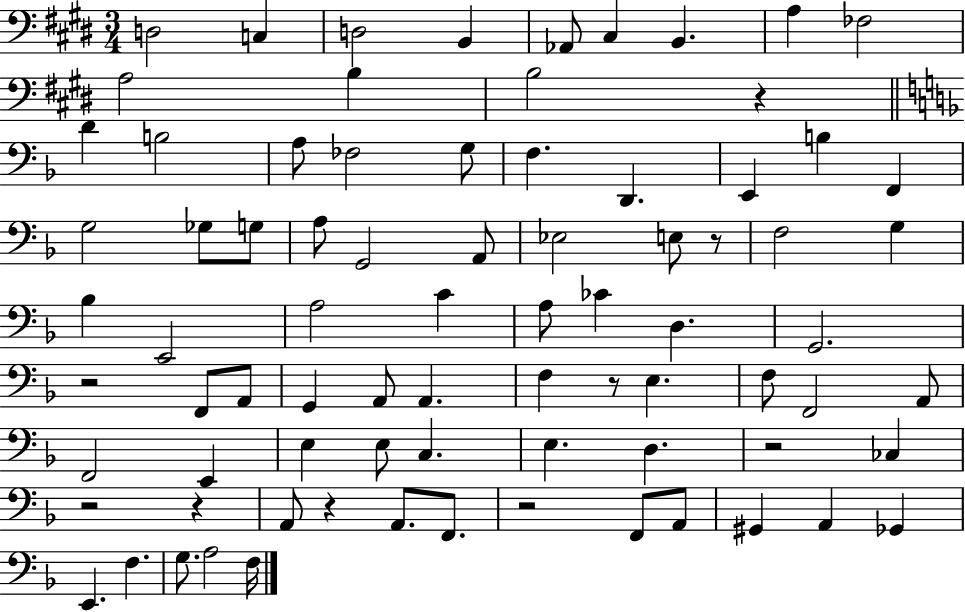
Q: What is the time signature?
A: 3/4